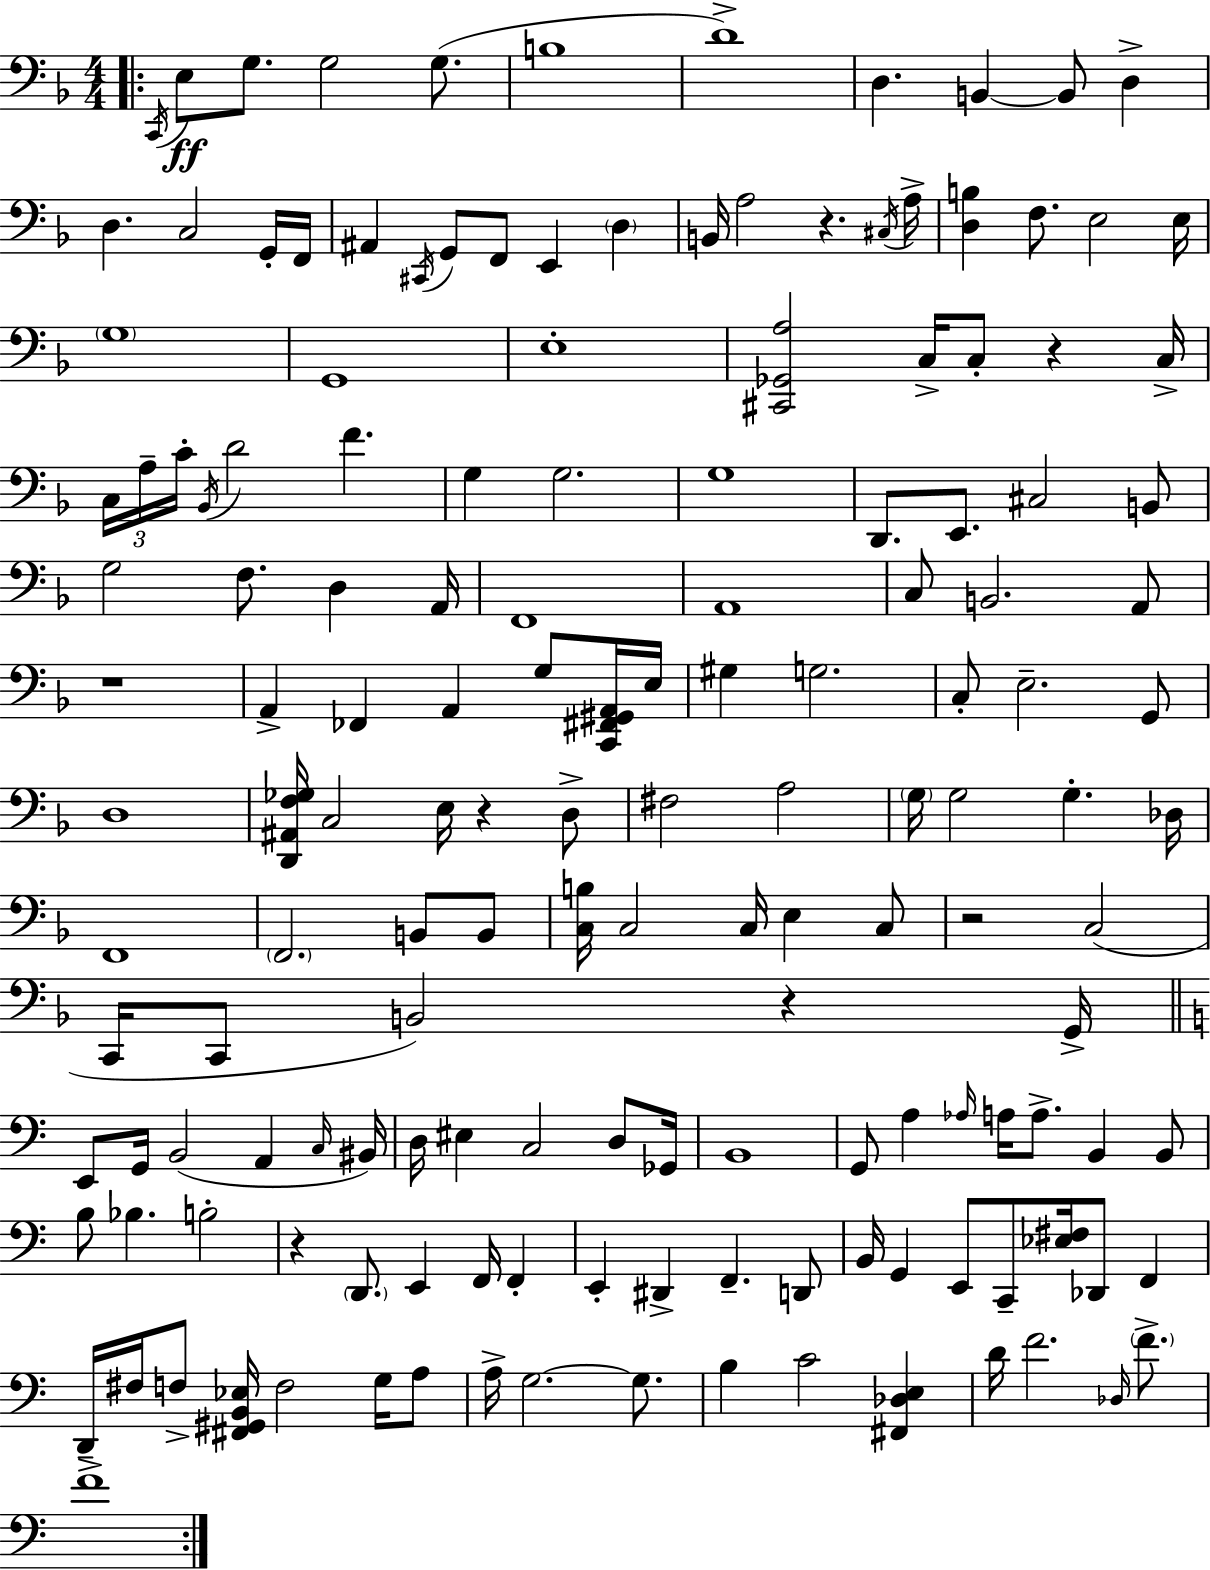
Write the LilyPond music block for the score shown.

{
  \clef bass
  \numericTimeSignature
  \time 4/4
  \key f \major
  \repeat volta 2 { \bar ".|:" \acciaccatura { c,16 }\ff e8 g8. g2 g8.( | b1 | d'1->) | d4. b,4~ b,8 d4-> | \break d4. c2 g,16-. f,16 | ais,4 \acciaccatura { cis,16 } g,8 f,8 e,4 \parenthesize d4 | b,16 a2 r4. \acciaccatura { cis16 } a16-> | <d b>4 f8. e2 e16 | \break \parenthesize g1 | g,1 | e1-. | <cis, ges, a>2 c16-> c8-. r4 c16-> | \break \tuplet 3/2 { c16 a16-- c'16-. } \acciaccatura { bes,16 } d'2 f'4. | g4 g2. | g1 | d,8. e,8. cis2 b,8 | \break g2 f8. d4 a,16 | f,1 | a,1 | c8 b,2. a,8 | \break r1 | a,4-> fes,4 a,4 g8 <c, fis, gis, a,>16 e16 | gis4 g2. | c8-. e2.-- g,8 | \break d1 | <d, ais, f ges>16 c2 e16 r4 d8-> | fis2 a2 | \parenthesize g16 g2 g4.-. des16 | \break f,1 | \parenthesize f,2. b,8 b,8 | <c b>16 c2 c16 e4 c8 | r2 c2( | \break c,16 c,8 b,2) r4 g,16-> | \bar "||" \break \key c \major e,8 g,16 b,2( a,4 \grace { c16 }) bis,16 | d16 eis4 c2 d8 ges,16 | b,1 | g,8 a4 \grace { aes16 } a16 a8.-> b,4 b,8 | \break b8 bes4. b2-. | r4 \parenthesize d,8. e,4 f,16 f,4-. | e,4-. dis,4-> f,4.-- d,8 | b,16 g,4 e,8 c,8-- <ees fis>16 des,8 f,4 | \break d,16-- fis16 f8-> <fis, gis, b, ees>16 f2 g16 a8 | a16-> g2.~ g8. | b4 c'2 <fis, des e>4 | d'16 f'2. \grace { des16 } \parenthesize f'8.-> | \break f'1-> | }
}